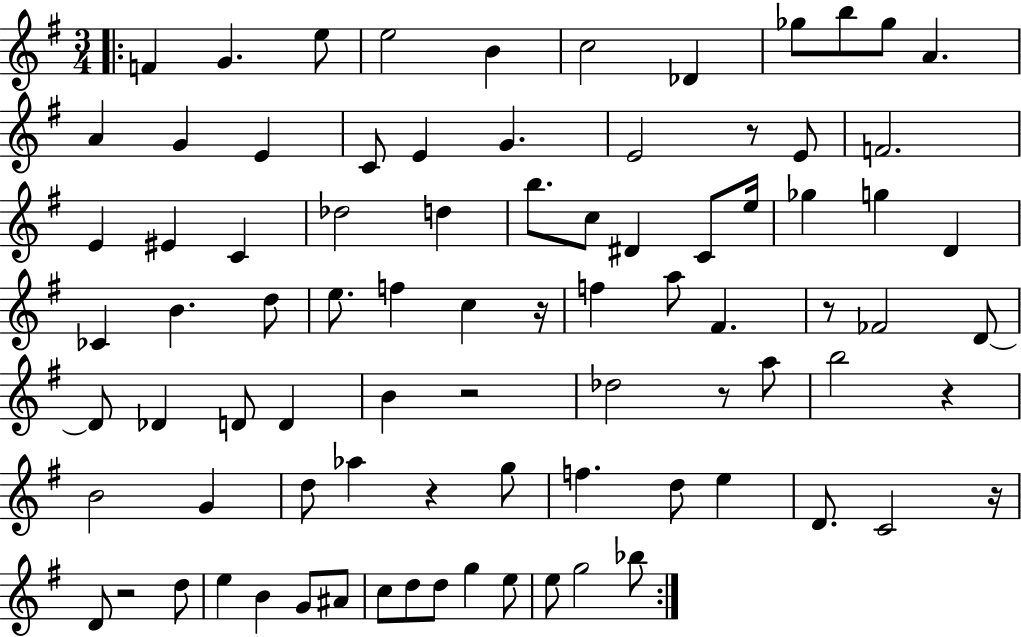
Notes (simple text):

F4/q G4/q. E5/e E5/h B4/q C5/h Db4/q Gb5/e B5/e Gb5/e A4/q. A4/q G4/q E4/q C4/e E4/q G4/q. E4/h R/e E4/e F4/h. E4/q E#4/q C4/q Db5/h D5/q B5/e. C5/e D#4/q C4/e E5/s Gb5/q G5/q D4/q Cb4/q B4/q. D5/e E5/e. F5/q C5/q R/s F5/q A5/e F#4/q. R/e Fb4/h D4/e D4/e Db4/q D4/e D4/q B4/q R/h Db5/h R/e A5/e B5/h R/q B4/h G4/q D5/e Ab5/q R/q G5/e F5/q. D5/e E5/q D4/e. C4/h R/s D4/e R/h D5/e E5/q B4/q G4/e A#4/e C5/e D5/e D5/e G5/q E5/e E5/e G5/h Bb5/e